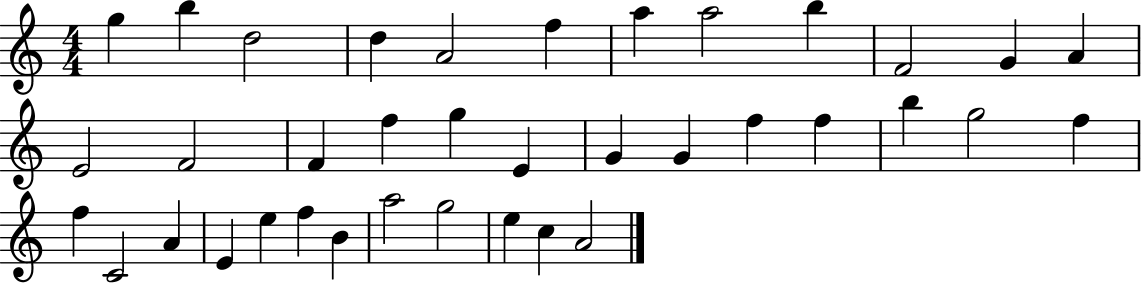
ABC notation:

X:1
T:
M:4/4
L:1/8
K:C
g2 b2 d4 | d2 A4 f2 | a2 a4 b2 | F4 G2 A2 |
E4 F4 | F2 f2 g2 E2 | G2 G2 f2 f2 | b2 g4 f2 |
f2 C4 A2 | E2 e2 f2 B2 | a4 g4 | e2 c2 A4 |]